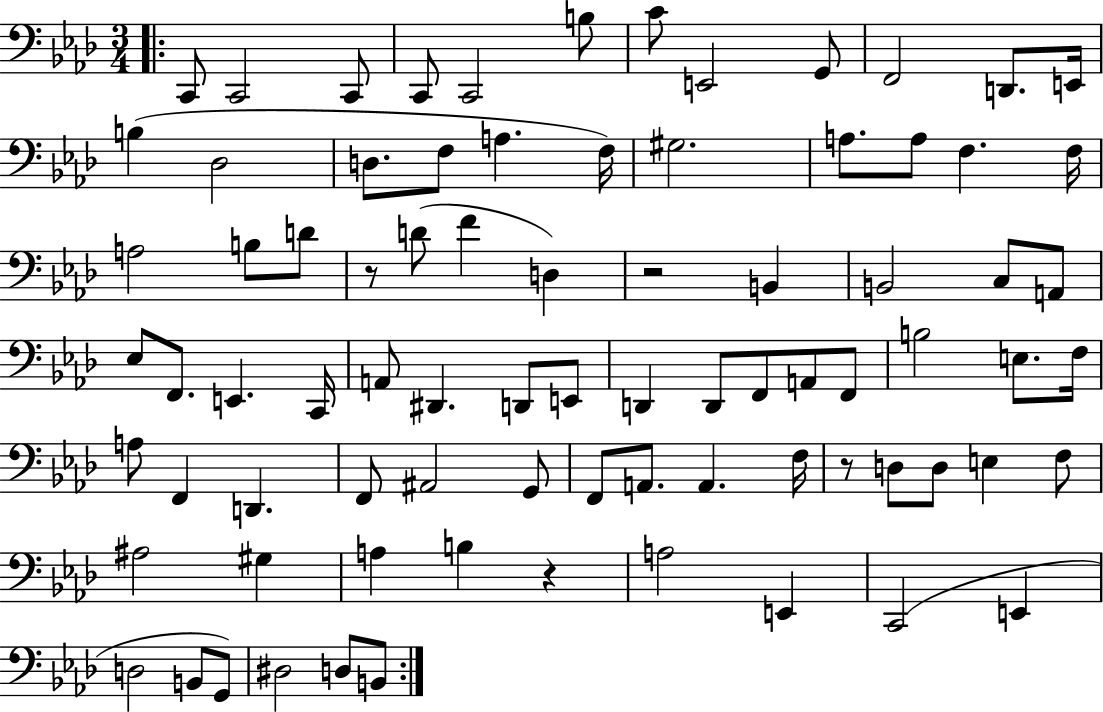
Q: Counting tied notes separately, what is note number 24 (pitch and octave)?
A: A3